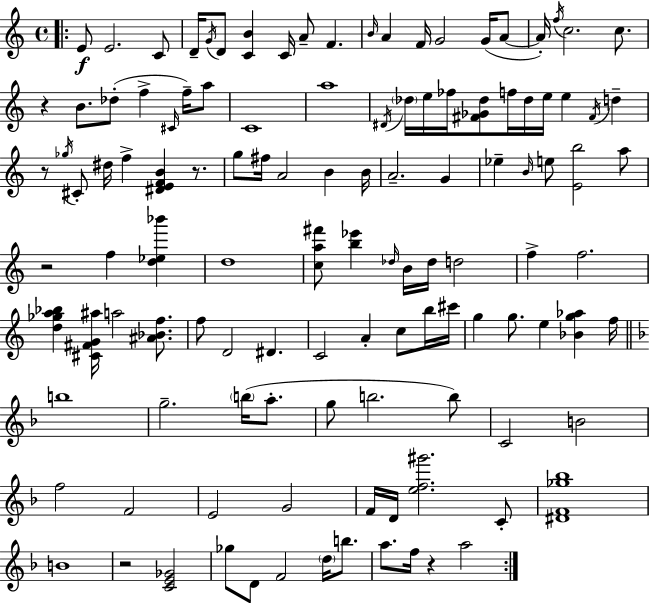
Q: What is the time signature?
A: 4/4